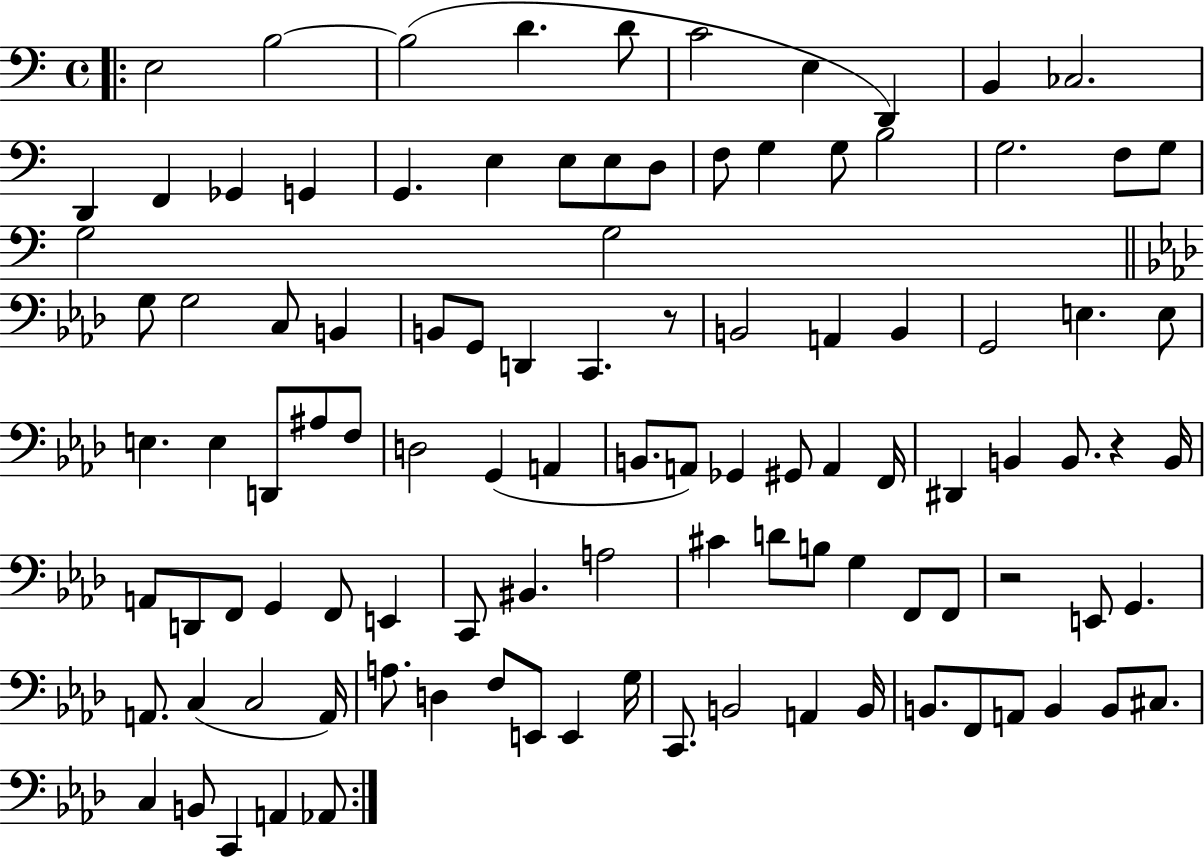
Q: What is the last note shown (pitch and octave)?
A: Ab2